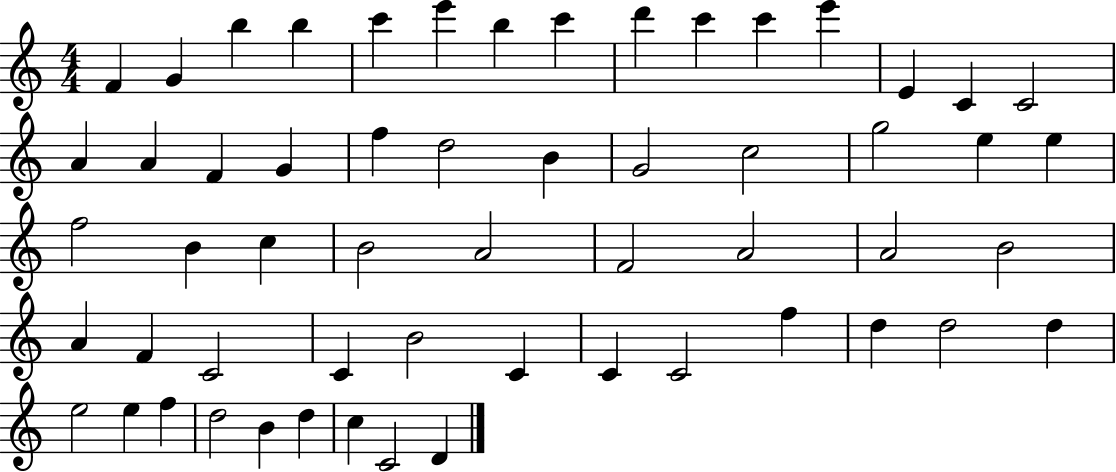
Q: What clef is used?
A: treble